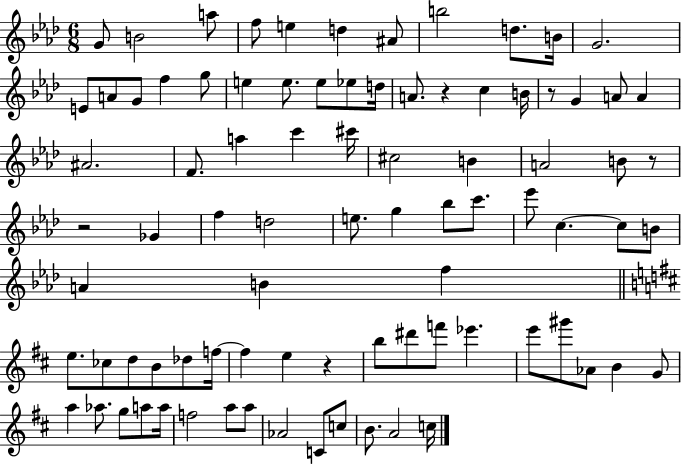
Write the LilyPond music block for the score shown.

{
  \clef treble
  \numericTimeSignature
  \time 6/8
  \key aes \major
  g'8 b'2 a''8 | f''8 e''4 d''4 ais'8 | b''2 d''8. b'16 | g'2. | \break e'8 a'8 g'8 f''4 g''8 | e''4 e''8. e''8 ees''8 d''16 | a'8. r4 c''4 b'16 | r8 g'4 a'8 a'4 | \break ais'2. | f'8. a''4 c'''4 cis'''16 | cis''2 b'4 | a'2 b'8 r8 | \break r2 ges'4 | f''4 d''2 | e''8. g''4 bes''8 c'''8. | ees'''8 c''4.~ c''8 b'8 | \break a'4 b'4 f''4 | \bar "||" \break \key d \major e''8. ces''8 d''8 b'8 des''8 f''16~ | f''4 e''4 r4 | b''8 dis'''8 f'''8 ees'''4. | e'''8 gis'''8 aes'8 b'4 g'8 | \break a''4 aes''8. g''8 a''8 a''16 | f''2 a''8 a''8 | aes'2 c'8 c''8 | b'8. a'2 c''16 | \break \bar "|."
}